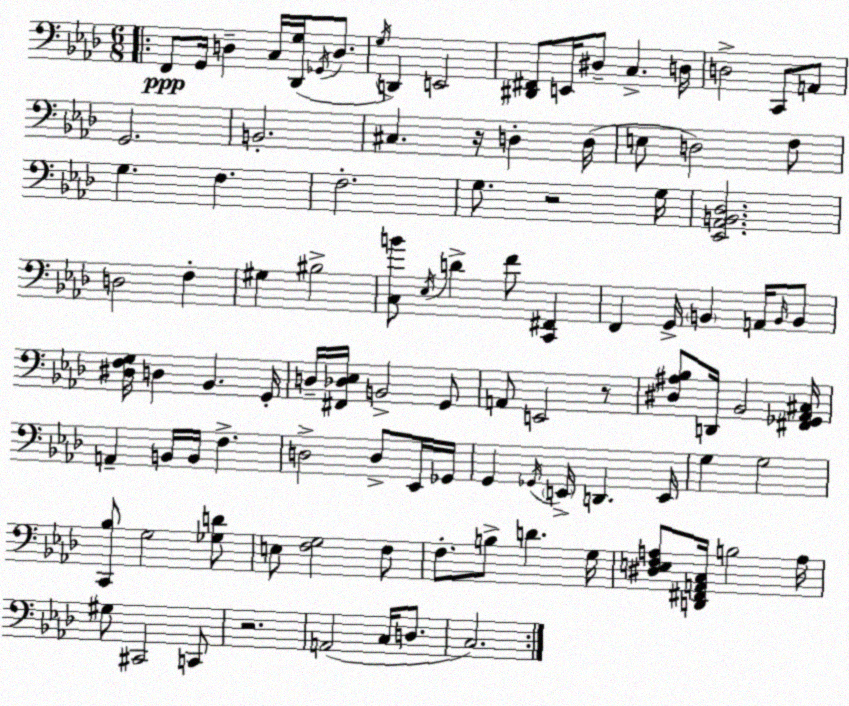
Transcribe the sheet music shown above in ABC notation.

X:1
T:
M:6/8
L:1/8
K:Ab clef=bass
|: !ppp!F,, G,,/2 !tenuto!=D,2 C,/2 ([_D,,G,]/2 {/_G,,/2} =D,3/2 | {/G,/2} =D,,2) =E,,4 | [^D,,^F,,] =E,,/2 !tenuto!^D, !accent!C,3 =D,/2 | !accent!=D,4 C,, =A,, |
G,,6 | .=B,,6 | ^C,3 z/2 .=D,2 (=D,/2 | =E, =D,4) F, |
G,3 F,3 | .F,6 | G,3/2 z4 G,/2 | [E,,A,,=B,,D,]6 |
=D,4 .F,2 | ^G,2 !accent!^B,4 | [C,=B] {/E,/2} !accent!=D2 F [C,,^F,,]2 | F,,2 !accent!G,,/2 =B,,2 =A,,/2 {=B,,/2} =B,, |
[^D,F,G,]/2 =D,2 B,,3 .G,,/2 | !tenuto!=D,/2 [^F,,_D,E,]/2 !accent!=B,,4 G,, | =A,, =E,,4 z | [^D,^A,B,] =D,,/2 B,,4 [^F,,_G,,_A,,^C,]/2 |
!tenuto!=A,,2 =B,,/2 =B,,/2 !accent!F,3 | !accent!=D,4 !accent!=D, E,,/2 _G,,/2 | G,,2 {/_G,,/2} !accent!=E,,/2 =D,,3 =E,,/2 | G,2 G,4 |
[C,,B,] G,4 [_G,=D] | =E, [F,G,]4 F, | .F,3/2 !accent!=B, =D3 G,/2 | [^D,=E,F,=A,] [=D,,^F,,=A,,C,]/2 =B,4 =A,/2 |
^G, ^C,,4 =C,, | z6 | (=A,,4 C,/2 =D,3/2 | C,6) :|